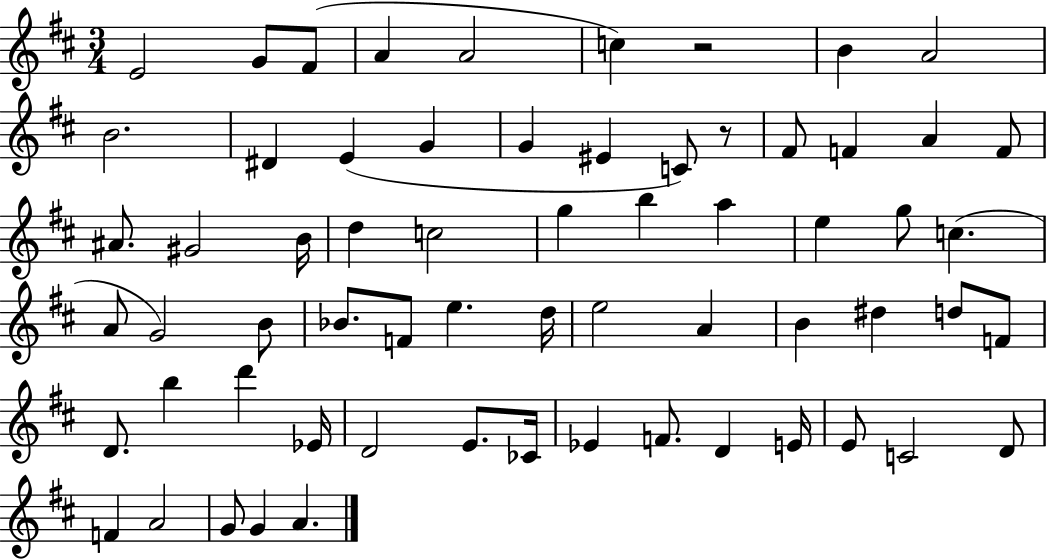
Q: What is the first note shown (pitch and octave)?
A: E4